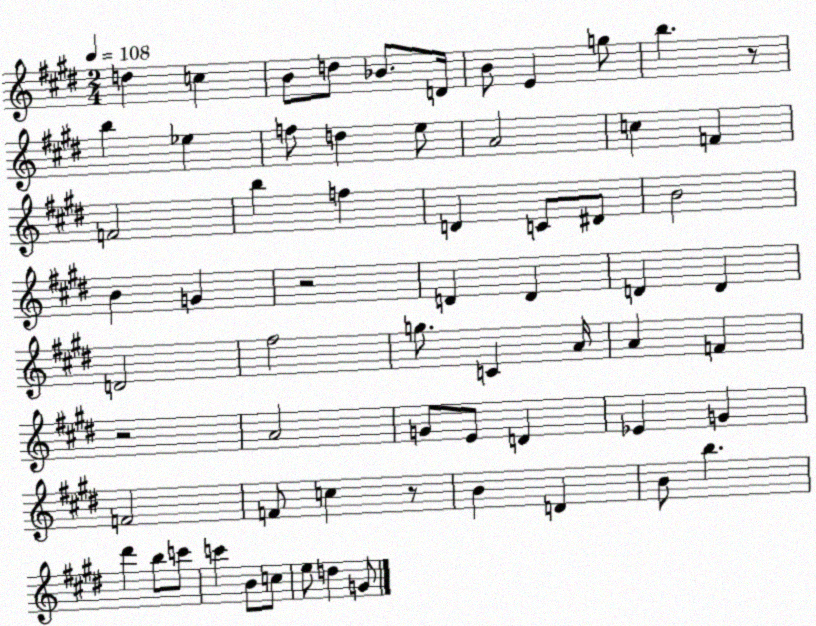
X:1
T:
M:2/4
L:1/8
Q:1/4=108
K:E
=d2 =c2 | B =d _B3/2 =D/2 | B E2 =g | b3 z |
b2 _e2 | =f =d2 e | A4 | =c2 =F2 |
=F4 | b2 =f2 | =D2 =C ^D | B4 |
B2 =G2 | z4 | =D2 =D2 | =D2 =D2 |
=D4 | f4 | =g3/2 =C2 A/2 | A2 =F2 |
z4 | A4 | =G E =D2 | _E2 =G2 |
=F4 | =F =c2 z | B2 =D2 | B b3 |
d'2 b =c' | =c'2 B =c | e =d2 =G |]